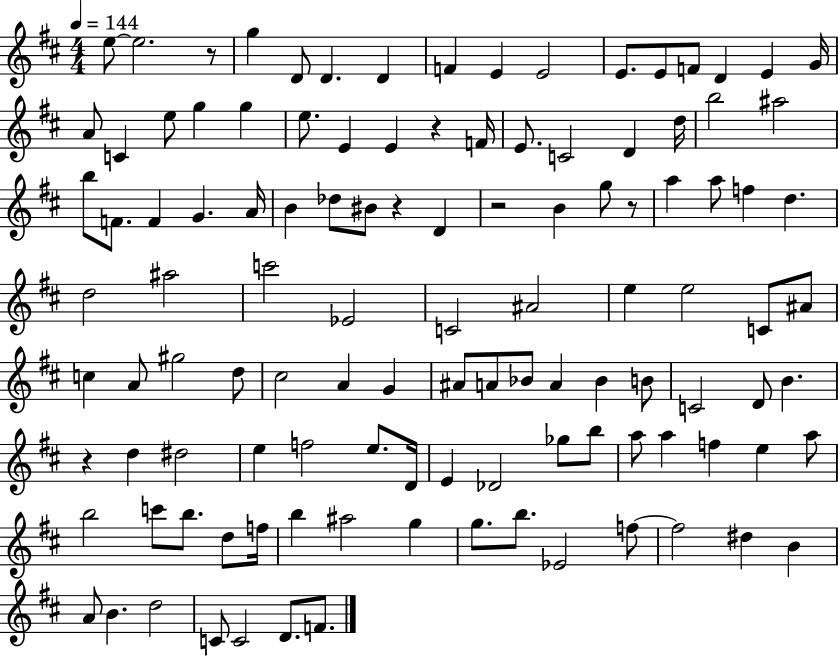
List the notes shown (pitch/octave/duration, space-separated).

E5/e E5/h. R/e G5/q D4/e D4/q. D4/q F4/q E4/q E4/h E4/e. E4/e F4/e D4/q E4/q G4/s A4/e C4/q E5/e G5/q G5/q E5/e. E4/q E4/q R/q F4/s E4/e. C4/h D4/q D5/s B5/h A#5/h B5/e F4/e. F4/q G4/q. A4/s B4/q Db5/e B#4/e R/q D4/q R/h B4/q G5/e R/e A5/q A5/e F5/q D5/q. D5/h A#5/h C6/h Eb4/h C4/h A#4/h E5/q E5/h C4/e A#4/e C5/q A4/e G#5/h D5/e C#5/h A4/q G4/q A#4/e A4/e Bb4/e A4/q Bb4/q B4/e C4/h D4/e B4/q. R/q D5/q D#5/h E5/q F5/h E5/e. D4/s E4/q Db4/h Gb5/e B5/e A5/e A5/q F5/q E5/q A5/e B5/h C6/e B5/e. D5/e F5/s B5/q A#5/h G5/q G5/e. B5/e. Eb4/h F5/e F5/h D#5/q B4/q A4/e B4/q. D5/h C4/e C4/h D4/e. F4/e.